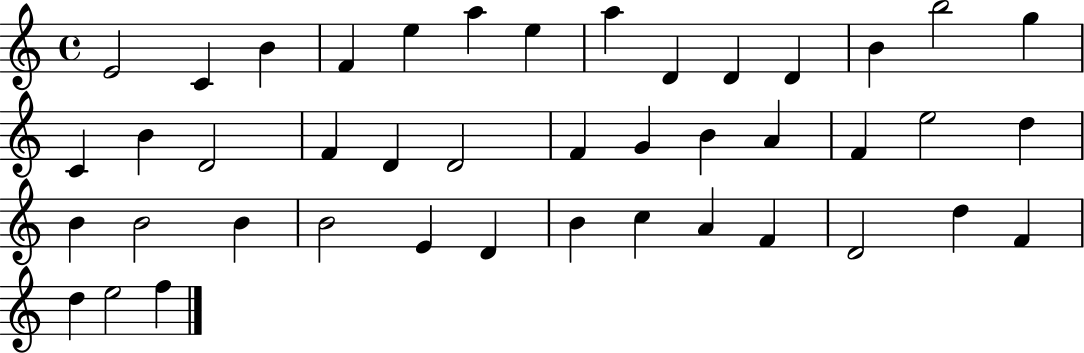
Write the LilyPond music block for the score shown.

{
  \clef treble
  \time 4/4
  \defaultTimeSignature
  \key c \major
  e'2 c'4 b'4 | f'4 e''4 a''4 e''4 | a''4 d'4 d'4 d'4 | b'4 b''2 g''4 | \break c'4 b'4 d'2 | f'4 d'4 d'2 | f'4 g'4 b'4 a'4 | f'4 e''2 d''4 | \break b'4 b'2 b'4 | b'2 e'4 d'4 | b'4 c''4 a'4 f'4 | d'2 d''4 f'4 | \break d''4 e''2 f''4 | \bar "|."
}